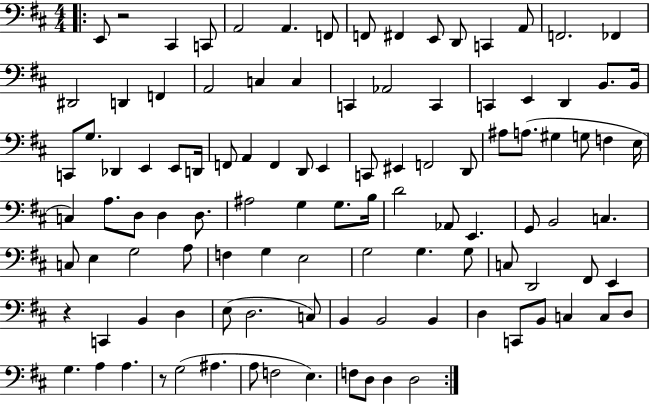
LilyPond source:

{
  \clef bass
  \numericTimeSignature
  \time 4/4
  \key d \major
  \repeat volta 2 { \bar ".|:" e,8 r2 cis,4 c,8 | a,2 a,4. f,8 | f,8 fis,4 e,8 d,8 c,4 a,8 | f,2. fes,4 | \break dis,2 d,4 f,4 | a,2 c4 c4 | c,4 aes,2 c,4 | c,4 e,4 d,4 b,8. b,16 | \break c,8 g8. des,4 e,4 e,8 d,16 | f,8 a,4 f,4 d,8 e,4 | c,8 eis,4 f,2 d,8 | ais8 a8.( gis4 g8 f4 e16 | \break c4) a8. d8 d4 d8. | ais2 g4 g8. b16 | d'2 aes,8 e,4. | g,8 b,2 c4. | \break c8 e4 g2 a8 | f4 g4 e2 | g2 g4. g8 | c8 d,2 fis,8 e,4 | \break r4 c,4 b,4 d4 | e8( d2. c8) | b,4 b,2 b,4 | d4 c,8 b,8 c4 c8 d8 | \break g4. a4 a4. | r8 g2( ais4. | a8 f2 e4.) | f8 d8 d4 d2 | \break }
}